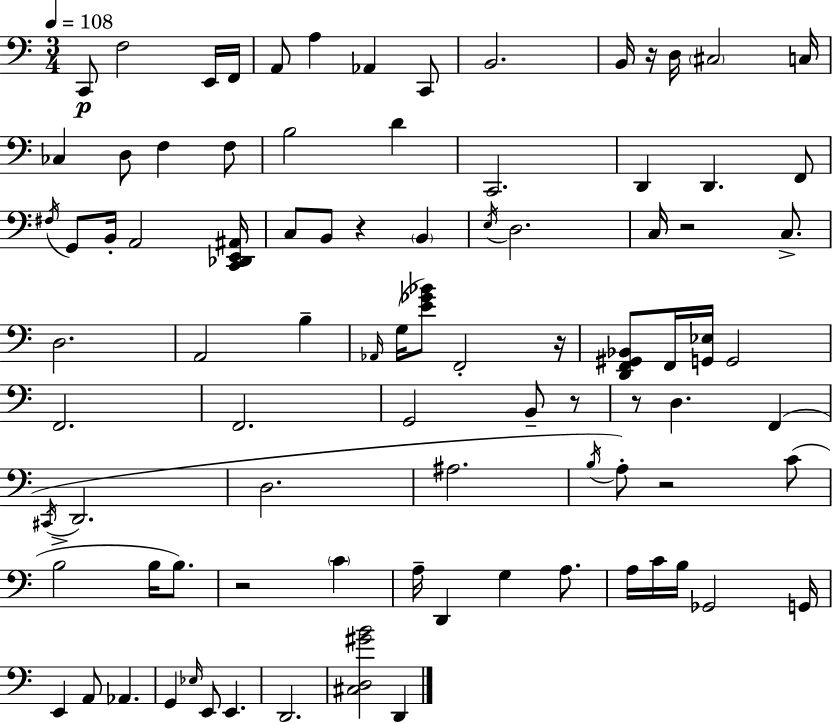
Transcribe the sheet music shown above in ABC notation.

X:1
T:
M:3/4
L:1/8
Q:1/4=108
K:C clef=bass
!p!C,, F,4 E,,/2 F,,/2 | A,, A,2 _A,,2 C,, | B,,6 | B,,/2 z/2 D,/2 ^C,4 =C,/2 |
_C,2 D, F,2 F, | B,4 D2 | C,,6 | D,,2 D,,3 F,, |
{/^F,/2} G,, .B,,/2 A,,4 [C,,_D,,E,,^A,,]/2 | C, B,, z2 B,,2 | {/E,/2} D,6 | C,/2 z4 !accent!C,3/2 |
D,6 | A,,4 !tenuto!B,2 | {_A,,/2} (G,/2 [E_G_B]) .F,,4 z/2 | [D,,F,,^G,,_B,,] F,,/2 [=G,,_E,]/2 =G,,4 |
F,,6 | F,,6 | G,,4 !tenuto!B,, z | z D,3 (F,,2 |
{/^C,,/2} D,,6 | D,6 | ^A,6 | {/B,/2} .A,) z4 (C |
!accent!B,4 B,/2 B,3/2) | z4 C2 | !tenuto!A,/2 D,,2 G,2 A,3/2 | A,/2 C/2 B,/2 _G,,4 =G,,/2 |
E,,2 A,, _A,,3 | G,,2 {_E,/2} =E,, =E,,3 | D,,6 | [^C,D,^GB]4 D,,2 |]